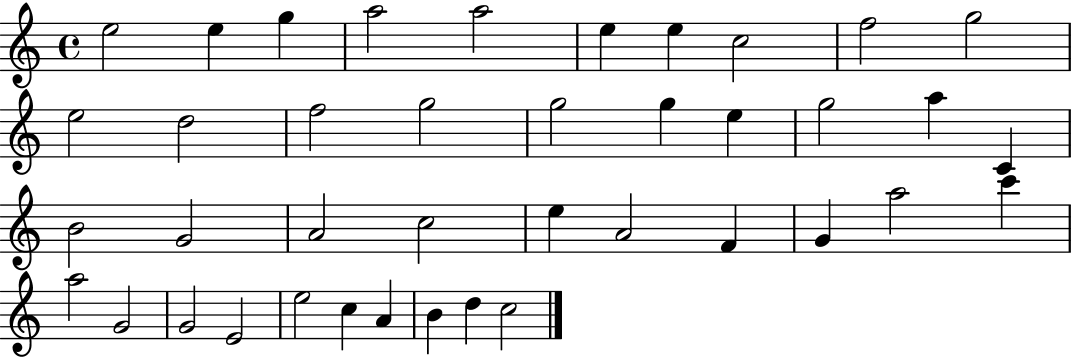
X:1
T:
M:C
L:1/8
K:C
e4 e2 g2 | a4 a4 | e2 e2 c4 | f4 g4 |
e4 d4 | f4 g4 | g4 g2 e2 | g4 a2 C2 |
B4 G4 | A4 c4 | e2 A4 F2 | G2 a4 c'2 |
a4 G4 | G4 E4 | e4 c2 A2 | B2 d2 c4 |]